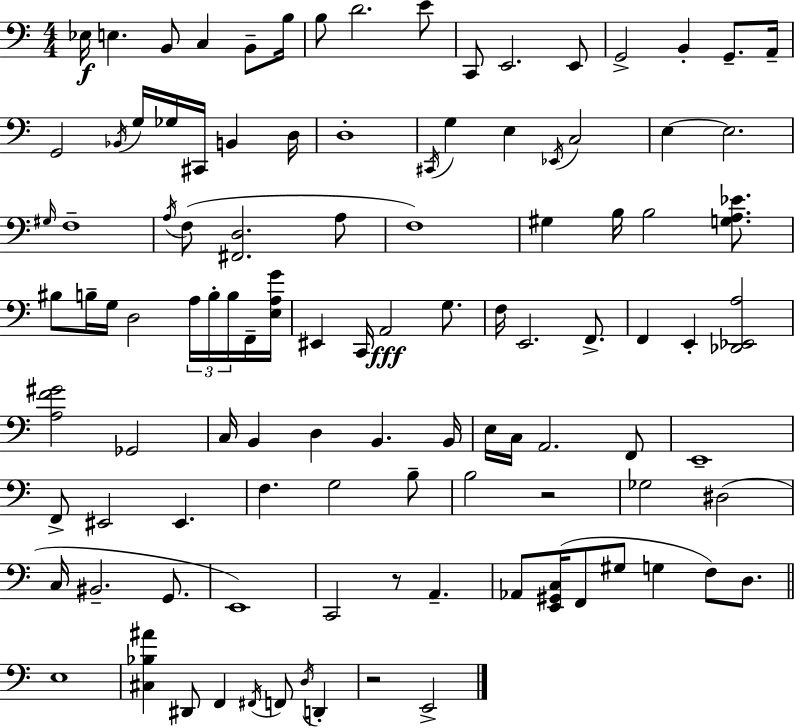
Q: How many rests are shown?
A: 3